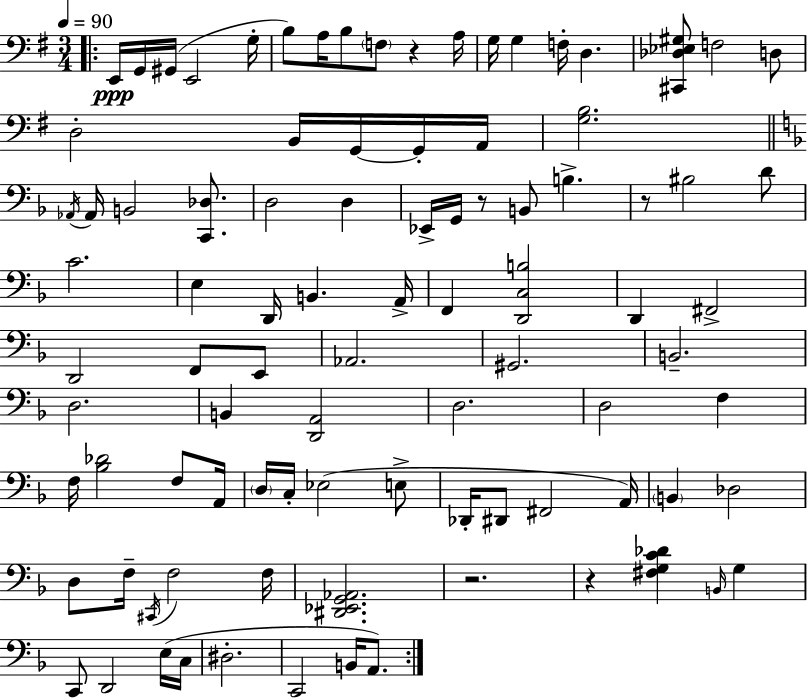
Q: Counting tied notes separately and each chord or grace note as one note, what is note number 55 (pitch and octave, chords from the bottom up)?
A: D3